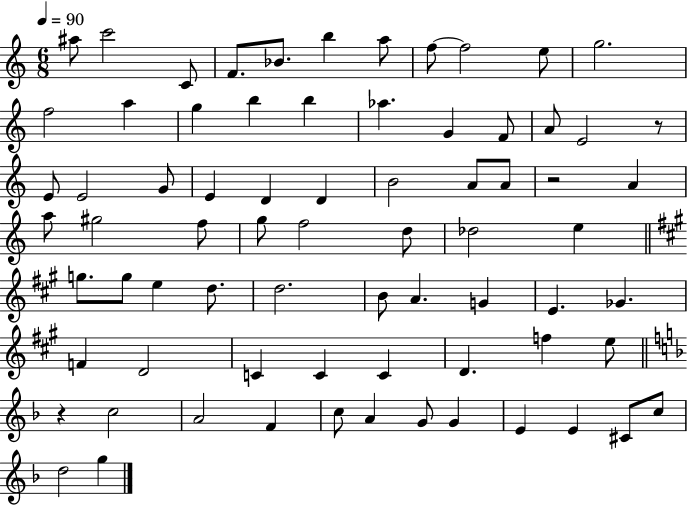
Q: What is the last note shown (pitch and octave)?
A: G5